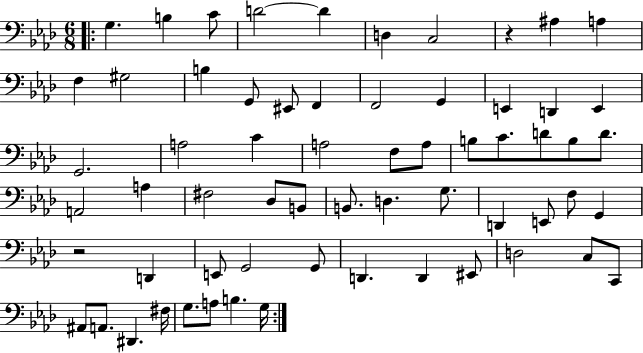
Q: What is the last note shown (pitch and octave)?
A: G3